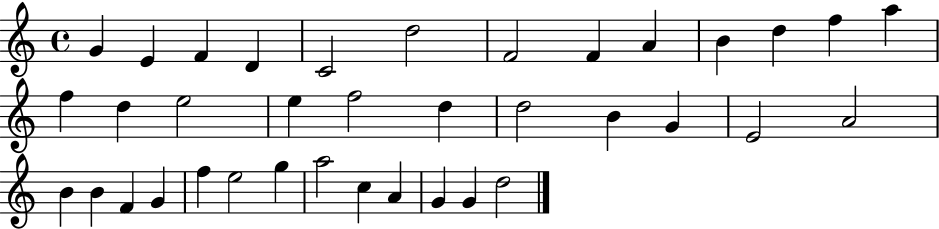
G4/q E4/q F4/q D4/q C4/h D5/h F4/h F4/q A4/q B4/q D5/q F5/q A5/q F5/q D5/q E5/h E5/q F5/h D5/q D5/h B4/q G4/q E4/h A4/h B4/q B4/q F4/q G4/q F5/q E5/h G5/q A5/h C5/q A4/q G4/q G4/q D5/h